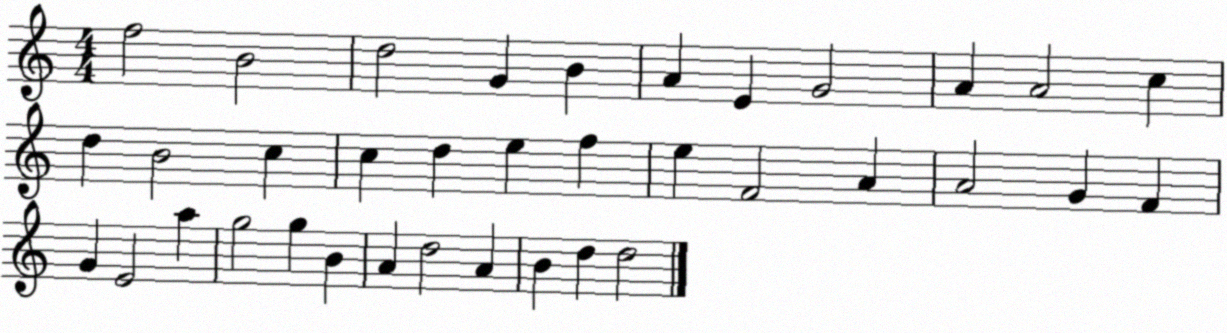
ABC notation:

X:1
T:
M:4/4
L:1/8
K:C
f4 B4 | d4 G2 B2 | A2 E2 G4 | A2 A4 c2 |
d2 B4 c2 | c2 d2 e2 f2 | e2 F4 A2 | A4 G2 F2 |
G2 E4 a2 | g4 g2 B2 | A2 d4 A2 | B2 d2 d4 |]